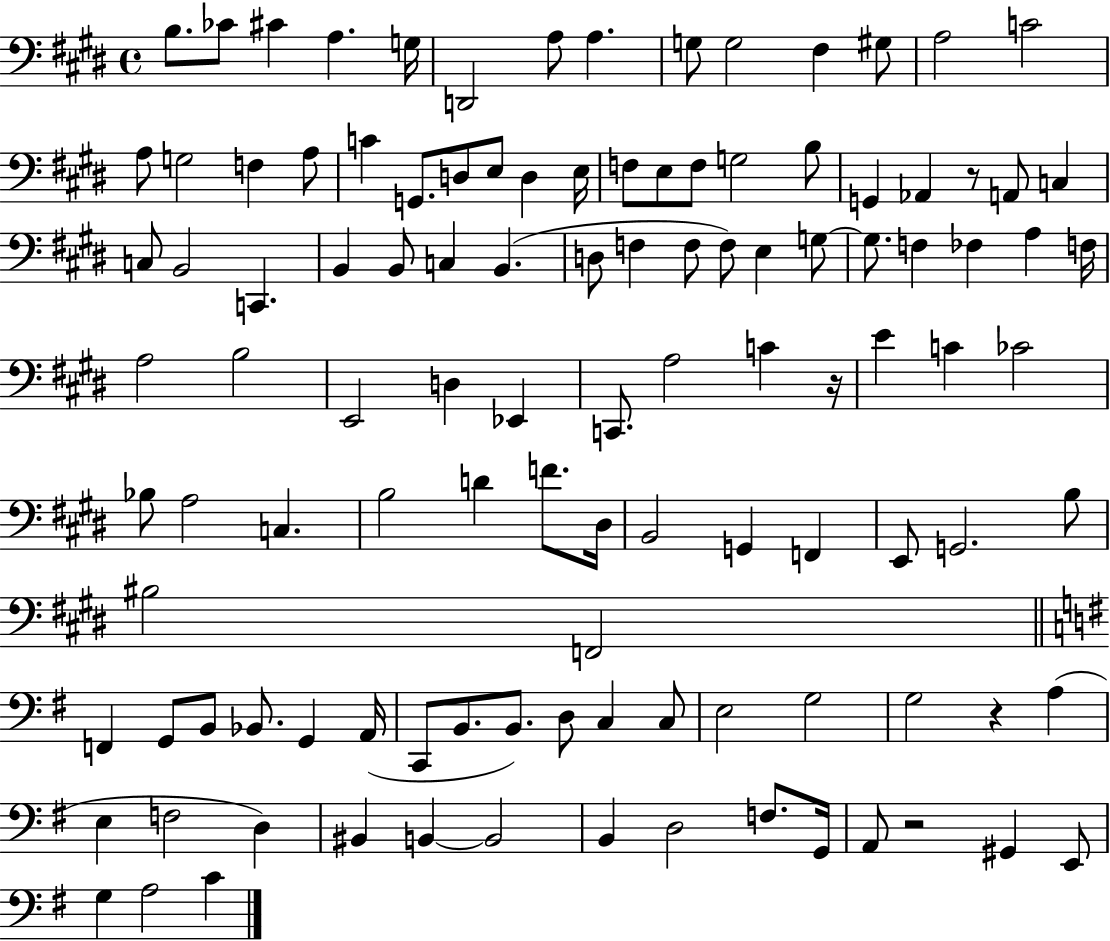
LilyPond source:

{
  \clef bass
  \time 4/4
  \defaultTimeSignature
  \key e \major
  b8. ces'8 cis'4 a4. g16 | d,2 a8 a4. | g8 g2 fis4 gis8 | a2 c'2 | \break a8 g2 f4 a8 | c'4 g,8. d8 e8 d4 e16 | f8 e8 f8 g2 b8 | g,4 aes,4 r8 a,8 c4 | \break c8 b,2 c,4. | b,4 b,8 c4 b,4.( | d8 f4 f8 f8) e4 g8~ | g8. f4 fes4 a4 f16 | \break a2 b2 | e,2 d4 ees,4 | c,8. a2 c'4 r16 | e'4 c'4 ces'2 | \break bes8 a2 c4. | b2 d'4 f'8. dis16 | b,2 g,4 f,4 | e,8 g,2. b8 | \break bis2 f,2 | \bar "||" \break \key e \minor f,4 g,8 b,8 bes,8. g,4 a,16( | c,8 b,8. b,8.) d8 c4 c8 | e2 g2 | g2 r4 a4( | \break e4 f2 d4) | bis,4 b,4~ b,2 | b,4 d2 f8. g,16 | a,8 r2 gis,4 e,8 | \break g4 a2 c'4 | \bar "|."
}